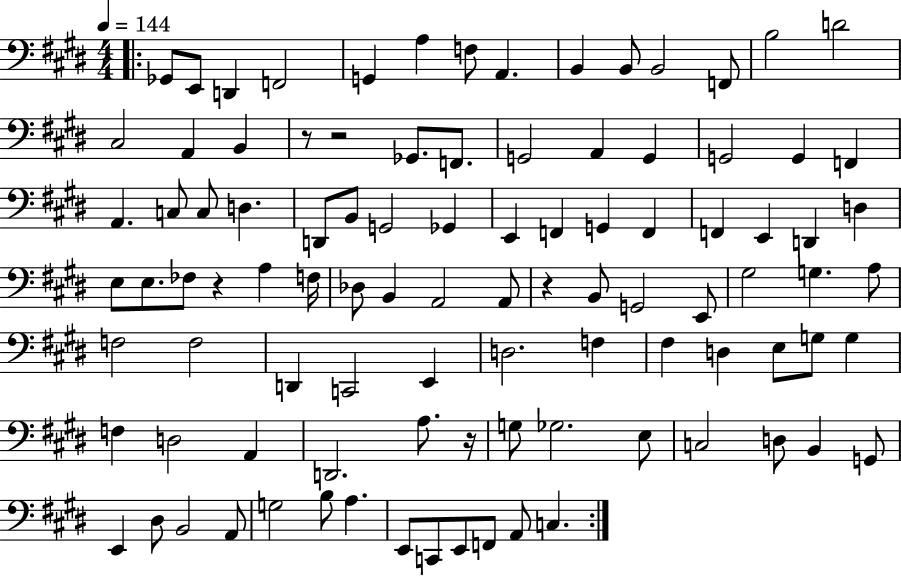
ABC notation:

X:1
T:
M:4/4
L:1/8
Q:1/4=144
K:E clef=bass
|: _G,, E,, =D,,2 =F,,4 | =G,,2 A,2 =F, A,,3 | B,,2 B,, B,,4 =F,, | B,4 =D4 |
C,4 A,,2 B,,2 | z z4 _G,,3/2 =F,,3/2 | =G,,4 A,,2 =G,,2 | =G,,4 =G,,2 =F,,2 |
A,,3 =C, =C, =D,3 | =D,, B,, =G,,4 _G,,2 | E,,2 =F,,2 =G,,2 =F,,2 | =F,,2 E,,2 =D,,2 =D,2 |
E, E,3/2 _F, z2 A,2 =F,/2 | _D, B,,2 A,,4 A,, | z2 B,, =G,,4 E,, | G,4 =G,3 A, |
=F,4 =F,4 | =D,,2 =C,,4 E,,2 | =D,6 =F,2 | F,2 =D,2 E, =G, =G,2 |
=F,2 =D,4 A,,2 | =D,,6 A,3/2 z/2 | =G, _G,6 E, | =C,4 =D, B,,2 =G,, |
E,,2 D, B,,4 A,, | =G,4 B, A,3 | E,, =C,, E,, =F,, A,, =C,3 :|